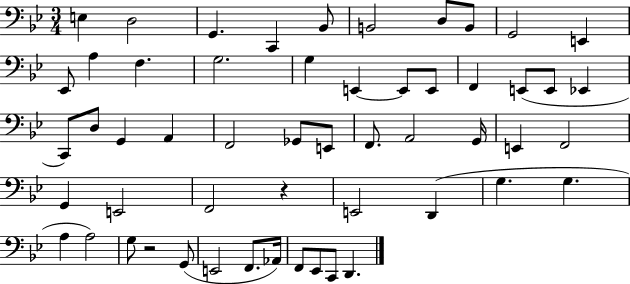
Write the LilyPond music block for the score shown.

{
  \clef bass
  \numericTimeSignature
  \time 3/4
  \key bes \major
  e4 d2 | g,4. c,4 bes,8 | b,2 d8 b,8 | g,2 e,4 | \break ees,8 a4 f4. | g2. | g4 e,4~ e,8 e,8 | f,4 e,8( e,8 ees,4 | \break c,8) d8 g,4 a,4 | f,2 ges,8 e,8 | f,8. a,2 g,16 | e,4 f,2 | \break g,4 e,2 | f,2 r4 | e,2 d,4( | g4. g4. | \break a4 a2) | g8 r2 g,8( | e,2 f,8. aes,16) | f,8 ees,8 c,8 d,4. | \break \bar "|."
}